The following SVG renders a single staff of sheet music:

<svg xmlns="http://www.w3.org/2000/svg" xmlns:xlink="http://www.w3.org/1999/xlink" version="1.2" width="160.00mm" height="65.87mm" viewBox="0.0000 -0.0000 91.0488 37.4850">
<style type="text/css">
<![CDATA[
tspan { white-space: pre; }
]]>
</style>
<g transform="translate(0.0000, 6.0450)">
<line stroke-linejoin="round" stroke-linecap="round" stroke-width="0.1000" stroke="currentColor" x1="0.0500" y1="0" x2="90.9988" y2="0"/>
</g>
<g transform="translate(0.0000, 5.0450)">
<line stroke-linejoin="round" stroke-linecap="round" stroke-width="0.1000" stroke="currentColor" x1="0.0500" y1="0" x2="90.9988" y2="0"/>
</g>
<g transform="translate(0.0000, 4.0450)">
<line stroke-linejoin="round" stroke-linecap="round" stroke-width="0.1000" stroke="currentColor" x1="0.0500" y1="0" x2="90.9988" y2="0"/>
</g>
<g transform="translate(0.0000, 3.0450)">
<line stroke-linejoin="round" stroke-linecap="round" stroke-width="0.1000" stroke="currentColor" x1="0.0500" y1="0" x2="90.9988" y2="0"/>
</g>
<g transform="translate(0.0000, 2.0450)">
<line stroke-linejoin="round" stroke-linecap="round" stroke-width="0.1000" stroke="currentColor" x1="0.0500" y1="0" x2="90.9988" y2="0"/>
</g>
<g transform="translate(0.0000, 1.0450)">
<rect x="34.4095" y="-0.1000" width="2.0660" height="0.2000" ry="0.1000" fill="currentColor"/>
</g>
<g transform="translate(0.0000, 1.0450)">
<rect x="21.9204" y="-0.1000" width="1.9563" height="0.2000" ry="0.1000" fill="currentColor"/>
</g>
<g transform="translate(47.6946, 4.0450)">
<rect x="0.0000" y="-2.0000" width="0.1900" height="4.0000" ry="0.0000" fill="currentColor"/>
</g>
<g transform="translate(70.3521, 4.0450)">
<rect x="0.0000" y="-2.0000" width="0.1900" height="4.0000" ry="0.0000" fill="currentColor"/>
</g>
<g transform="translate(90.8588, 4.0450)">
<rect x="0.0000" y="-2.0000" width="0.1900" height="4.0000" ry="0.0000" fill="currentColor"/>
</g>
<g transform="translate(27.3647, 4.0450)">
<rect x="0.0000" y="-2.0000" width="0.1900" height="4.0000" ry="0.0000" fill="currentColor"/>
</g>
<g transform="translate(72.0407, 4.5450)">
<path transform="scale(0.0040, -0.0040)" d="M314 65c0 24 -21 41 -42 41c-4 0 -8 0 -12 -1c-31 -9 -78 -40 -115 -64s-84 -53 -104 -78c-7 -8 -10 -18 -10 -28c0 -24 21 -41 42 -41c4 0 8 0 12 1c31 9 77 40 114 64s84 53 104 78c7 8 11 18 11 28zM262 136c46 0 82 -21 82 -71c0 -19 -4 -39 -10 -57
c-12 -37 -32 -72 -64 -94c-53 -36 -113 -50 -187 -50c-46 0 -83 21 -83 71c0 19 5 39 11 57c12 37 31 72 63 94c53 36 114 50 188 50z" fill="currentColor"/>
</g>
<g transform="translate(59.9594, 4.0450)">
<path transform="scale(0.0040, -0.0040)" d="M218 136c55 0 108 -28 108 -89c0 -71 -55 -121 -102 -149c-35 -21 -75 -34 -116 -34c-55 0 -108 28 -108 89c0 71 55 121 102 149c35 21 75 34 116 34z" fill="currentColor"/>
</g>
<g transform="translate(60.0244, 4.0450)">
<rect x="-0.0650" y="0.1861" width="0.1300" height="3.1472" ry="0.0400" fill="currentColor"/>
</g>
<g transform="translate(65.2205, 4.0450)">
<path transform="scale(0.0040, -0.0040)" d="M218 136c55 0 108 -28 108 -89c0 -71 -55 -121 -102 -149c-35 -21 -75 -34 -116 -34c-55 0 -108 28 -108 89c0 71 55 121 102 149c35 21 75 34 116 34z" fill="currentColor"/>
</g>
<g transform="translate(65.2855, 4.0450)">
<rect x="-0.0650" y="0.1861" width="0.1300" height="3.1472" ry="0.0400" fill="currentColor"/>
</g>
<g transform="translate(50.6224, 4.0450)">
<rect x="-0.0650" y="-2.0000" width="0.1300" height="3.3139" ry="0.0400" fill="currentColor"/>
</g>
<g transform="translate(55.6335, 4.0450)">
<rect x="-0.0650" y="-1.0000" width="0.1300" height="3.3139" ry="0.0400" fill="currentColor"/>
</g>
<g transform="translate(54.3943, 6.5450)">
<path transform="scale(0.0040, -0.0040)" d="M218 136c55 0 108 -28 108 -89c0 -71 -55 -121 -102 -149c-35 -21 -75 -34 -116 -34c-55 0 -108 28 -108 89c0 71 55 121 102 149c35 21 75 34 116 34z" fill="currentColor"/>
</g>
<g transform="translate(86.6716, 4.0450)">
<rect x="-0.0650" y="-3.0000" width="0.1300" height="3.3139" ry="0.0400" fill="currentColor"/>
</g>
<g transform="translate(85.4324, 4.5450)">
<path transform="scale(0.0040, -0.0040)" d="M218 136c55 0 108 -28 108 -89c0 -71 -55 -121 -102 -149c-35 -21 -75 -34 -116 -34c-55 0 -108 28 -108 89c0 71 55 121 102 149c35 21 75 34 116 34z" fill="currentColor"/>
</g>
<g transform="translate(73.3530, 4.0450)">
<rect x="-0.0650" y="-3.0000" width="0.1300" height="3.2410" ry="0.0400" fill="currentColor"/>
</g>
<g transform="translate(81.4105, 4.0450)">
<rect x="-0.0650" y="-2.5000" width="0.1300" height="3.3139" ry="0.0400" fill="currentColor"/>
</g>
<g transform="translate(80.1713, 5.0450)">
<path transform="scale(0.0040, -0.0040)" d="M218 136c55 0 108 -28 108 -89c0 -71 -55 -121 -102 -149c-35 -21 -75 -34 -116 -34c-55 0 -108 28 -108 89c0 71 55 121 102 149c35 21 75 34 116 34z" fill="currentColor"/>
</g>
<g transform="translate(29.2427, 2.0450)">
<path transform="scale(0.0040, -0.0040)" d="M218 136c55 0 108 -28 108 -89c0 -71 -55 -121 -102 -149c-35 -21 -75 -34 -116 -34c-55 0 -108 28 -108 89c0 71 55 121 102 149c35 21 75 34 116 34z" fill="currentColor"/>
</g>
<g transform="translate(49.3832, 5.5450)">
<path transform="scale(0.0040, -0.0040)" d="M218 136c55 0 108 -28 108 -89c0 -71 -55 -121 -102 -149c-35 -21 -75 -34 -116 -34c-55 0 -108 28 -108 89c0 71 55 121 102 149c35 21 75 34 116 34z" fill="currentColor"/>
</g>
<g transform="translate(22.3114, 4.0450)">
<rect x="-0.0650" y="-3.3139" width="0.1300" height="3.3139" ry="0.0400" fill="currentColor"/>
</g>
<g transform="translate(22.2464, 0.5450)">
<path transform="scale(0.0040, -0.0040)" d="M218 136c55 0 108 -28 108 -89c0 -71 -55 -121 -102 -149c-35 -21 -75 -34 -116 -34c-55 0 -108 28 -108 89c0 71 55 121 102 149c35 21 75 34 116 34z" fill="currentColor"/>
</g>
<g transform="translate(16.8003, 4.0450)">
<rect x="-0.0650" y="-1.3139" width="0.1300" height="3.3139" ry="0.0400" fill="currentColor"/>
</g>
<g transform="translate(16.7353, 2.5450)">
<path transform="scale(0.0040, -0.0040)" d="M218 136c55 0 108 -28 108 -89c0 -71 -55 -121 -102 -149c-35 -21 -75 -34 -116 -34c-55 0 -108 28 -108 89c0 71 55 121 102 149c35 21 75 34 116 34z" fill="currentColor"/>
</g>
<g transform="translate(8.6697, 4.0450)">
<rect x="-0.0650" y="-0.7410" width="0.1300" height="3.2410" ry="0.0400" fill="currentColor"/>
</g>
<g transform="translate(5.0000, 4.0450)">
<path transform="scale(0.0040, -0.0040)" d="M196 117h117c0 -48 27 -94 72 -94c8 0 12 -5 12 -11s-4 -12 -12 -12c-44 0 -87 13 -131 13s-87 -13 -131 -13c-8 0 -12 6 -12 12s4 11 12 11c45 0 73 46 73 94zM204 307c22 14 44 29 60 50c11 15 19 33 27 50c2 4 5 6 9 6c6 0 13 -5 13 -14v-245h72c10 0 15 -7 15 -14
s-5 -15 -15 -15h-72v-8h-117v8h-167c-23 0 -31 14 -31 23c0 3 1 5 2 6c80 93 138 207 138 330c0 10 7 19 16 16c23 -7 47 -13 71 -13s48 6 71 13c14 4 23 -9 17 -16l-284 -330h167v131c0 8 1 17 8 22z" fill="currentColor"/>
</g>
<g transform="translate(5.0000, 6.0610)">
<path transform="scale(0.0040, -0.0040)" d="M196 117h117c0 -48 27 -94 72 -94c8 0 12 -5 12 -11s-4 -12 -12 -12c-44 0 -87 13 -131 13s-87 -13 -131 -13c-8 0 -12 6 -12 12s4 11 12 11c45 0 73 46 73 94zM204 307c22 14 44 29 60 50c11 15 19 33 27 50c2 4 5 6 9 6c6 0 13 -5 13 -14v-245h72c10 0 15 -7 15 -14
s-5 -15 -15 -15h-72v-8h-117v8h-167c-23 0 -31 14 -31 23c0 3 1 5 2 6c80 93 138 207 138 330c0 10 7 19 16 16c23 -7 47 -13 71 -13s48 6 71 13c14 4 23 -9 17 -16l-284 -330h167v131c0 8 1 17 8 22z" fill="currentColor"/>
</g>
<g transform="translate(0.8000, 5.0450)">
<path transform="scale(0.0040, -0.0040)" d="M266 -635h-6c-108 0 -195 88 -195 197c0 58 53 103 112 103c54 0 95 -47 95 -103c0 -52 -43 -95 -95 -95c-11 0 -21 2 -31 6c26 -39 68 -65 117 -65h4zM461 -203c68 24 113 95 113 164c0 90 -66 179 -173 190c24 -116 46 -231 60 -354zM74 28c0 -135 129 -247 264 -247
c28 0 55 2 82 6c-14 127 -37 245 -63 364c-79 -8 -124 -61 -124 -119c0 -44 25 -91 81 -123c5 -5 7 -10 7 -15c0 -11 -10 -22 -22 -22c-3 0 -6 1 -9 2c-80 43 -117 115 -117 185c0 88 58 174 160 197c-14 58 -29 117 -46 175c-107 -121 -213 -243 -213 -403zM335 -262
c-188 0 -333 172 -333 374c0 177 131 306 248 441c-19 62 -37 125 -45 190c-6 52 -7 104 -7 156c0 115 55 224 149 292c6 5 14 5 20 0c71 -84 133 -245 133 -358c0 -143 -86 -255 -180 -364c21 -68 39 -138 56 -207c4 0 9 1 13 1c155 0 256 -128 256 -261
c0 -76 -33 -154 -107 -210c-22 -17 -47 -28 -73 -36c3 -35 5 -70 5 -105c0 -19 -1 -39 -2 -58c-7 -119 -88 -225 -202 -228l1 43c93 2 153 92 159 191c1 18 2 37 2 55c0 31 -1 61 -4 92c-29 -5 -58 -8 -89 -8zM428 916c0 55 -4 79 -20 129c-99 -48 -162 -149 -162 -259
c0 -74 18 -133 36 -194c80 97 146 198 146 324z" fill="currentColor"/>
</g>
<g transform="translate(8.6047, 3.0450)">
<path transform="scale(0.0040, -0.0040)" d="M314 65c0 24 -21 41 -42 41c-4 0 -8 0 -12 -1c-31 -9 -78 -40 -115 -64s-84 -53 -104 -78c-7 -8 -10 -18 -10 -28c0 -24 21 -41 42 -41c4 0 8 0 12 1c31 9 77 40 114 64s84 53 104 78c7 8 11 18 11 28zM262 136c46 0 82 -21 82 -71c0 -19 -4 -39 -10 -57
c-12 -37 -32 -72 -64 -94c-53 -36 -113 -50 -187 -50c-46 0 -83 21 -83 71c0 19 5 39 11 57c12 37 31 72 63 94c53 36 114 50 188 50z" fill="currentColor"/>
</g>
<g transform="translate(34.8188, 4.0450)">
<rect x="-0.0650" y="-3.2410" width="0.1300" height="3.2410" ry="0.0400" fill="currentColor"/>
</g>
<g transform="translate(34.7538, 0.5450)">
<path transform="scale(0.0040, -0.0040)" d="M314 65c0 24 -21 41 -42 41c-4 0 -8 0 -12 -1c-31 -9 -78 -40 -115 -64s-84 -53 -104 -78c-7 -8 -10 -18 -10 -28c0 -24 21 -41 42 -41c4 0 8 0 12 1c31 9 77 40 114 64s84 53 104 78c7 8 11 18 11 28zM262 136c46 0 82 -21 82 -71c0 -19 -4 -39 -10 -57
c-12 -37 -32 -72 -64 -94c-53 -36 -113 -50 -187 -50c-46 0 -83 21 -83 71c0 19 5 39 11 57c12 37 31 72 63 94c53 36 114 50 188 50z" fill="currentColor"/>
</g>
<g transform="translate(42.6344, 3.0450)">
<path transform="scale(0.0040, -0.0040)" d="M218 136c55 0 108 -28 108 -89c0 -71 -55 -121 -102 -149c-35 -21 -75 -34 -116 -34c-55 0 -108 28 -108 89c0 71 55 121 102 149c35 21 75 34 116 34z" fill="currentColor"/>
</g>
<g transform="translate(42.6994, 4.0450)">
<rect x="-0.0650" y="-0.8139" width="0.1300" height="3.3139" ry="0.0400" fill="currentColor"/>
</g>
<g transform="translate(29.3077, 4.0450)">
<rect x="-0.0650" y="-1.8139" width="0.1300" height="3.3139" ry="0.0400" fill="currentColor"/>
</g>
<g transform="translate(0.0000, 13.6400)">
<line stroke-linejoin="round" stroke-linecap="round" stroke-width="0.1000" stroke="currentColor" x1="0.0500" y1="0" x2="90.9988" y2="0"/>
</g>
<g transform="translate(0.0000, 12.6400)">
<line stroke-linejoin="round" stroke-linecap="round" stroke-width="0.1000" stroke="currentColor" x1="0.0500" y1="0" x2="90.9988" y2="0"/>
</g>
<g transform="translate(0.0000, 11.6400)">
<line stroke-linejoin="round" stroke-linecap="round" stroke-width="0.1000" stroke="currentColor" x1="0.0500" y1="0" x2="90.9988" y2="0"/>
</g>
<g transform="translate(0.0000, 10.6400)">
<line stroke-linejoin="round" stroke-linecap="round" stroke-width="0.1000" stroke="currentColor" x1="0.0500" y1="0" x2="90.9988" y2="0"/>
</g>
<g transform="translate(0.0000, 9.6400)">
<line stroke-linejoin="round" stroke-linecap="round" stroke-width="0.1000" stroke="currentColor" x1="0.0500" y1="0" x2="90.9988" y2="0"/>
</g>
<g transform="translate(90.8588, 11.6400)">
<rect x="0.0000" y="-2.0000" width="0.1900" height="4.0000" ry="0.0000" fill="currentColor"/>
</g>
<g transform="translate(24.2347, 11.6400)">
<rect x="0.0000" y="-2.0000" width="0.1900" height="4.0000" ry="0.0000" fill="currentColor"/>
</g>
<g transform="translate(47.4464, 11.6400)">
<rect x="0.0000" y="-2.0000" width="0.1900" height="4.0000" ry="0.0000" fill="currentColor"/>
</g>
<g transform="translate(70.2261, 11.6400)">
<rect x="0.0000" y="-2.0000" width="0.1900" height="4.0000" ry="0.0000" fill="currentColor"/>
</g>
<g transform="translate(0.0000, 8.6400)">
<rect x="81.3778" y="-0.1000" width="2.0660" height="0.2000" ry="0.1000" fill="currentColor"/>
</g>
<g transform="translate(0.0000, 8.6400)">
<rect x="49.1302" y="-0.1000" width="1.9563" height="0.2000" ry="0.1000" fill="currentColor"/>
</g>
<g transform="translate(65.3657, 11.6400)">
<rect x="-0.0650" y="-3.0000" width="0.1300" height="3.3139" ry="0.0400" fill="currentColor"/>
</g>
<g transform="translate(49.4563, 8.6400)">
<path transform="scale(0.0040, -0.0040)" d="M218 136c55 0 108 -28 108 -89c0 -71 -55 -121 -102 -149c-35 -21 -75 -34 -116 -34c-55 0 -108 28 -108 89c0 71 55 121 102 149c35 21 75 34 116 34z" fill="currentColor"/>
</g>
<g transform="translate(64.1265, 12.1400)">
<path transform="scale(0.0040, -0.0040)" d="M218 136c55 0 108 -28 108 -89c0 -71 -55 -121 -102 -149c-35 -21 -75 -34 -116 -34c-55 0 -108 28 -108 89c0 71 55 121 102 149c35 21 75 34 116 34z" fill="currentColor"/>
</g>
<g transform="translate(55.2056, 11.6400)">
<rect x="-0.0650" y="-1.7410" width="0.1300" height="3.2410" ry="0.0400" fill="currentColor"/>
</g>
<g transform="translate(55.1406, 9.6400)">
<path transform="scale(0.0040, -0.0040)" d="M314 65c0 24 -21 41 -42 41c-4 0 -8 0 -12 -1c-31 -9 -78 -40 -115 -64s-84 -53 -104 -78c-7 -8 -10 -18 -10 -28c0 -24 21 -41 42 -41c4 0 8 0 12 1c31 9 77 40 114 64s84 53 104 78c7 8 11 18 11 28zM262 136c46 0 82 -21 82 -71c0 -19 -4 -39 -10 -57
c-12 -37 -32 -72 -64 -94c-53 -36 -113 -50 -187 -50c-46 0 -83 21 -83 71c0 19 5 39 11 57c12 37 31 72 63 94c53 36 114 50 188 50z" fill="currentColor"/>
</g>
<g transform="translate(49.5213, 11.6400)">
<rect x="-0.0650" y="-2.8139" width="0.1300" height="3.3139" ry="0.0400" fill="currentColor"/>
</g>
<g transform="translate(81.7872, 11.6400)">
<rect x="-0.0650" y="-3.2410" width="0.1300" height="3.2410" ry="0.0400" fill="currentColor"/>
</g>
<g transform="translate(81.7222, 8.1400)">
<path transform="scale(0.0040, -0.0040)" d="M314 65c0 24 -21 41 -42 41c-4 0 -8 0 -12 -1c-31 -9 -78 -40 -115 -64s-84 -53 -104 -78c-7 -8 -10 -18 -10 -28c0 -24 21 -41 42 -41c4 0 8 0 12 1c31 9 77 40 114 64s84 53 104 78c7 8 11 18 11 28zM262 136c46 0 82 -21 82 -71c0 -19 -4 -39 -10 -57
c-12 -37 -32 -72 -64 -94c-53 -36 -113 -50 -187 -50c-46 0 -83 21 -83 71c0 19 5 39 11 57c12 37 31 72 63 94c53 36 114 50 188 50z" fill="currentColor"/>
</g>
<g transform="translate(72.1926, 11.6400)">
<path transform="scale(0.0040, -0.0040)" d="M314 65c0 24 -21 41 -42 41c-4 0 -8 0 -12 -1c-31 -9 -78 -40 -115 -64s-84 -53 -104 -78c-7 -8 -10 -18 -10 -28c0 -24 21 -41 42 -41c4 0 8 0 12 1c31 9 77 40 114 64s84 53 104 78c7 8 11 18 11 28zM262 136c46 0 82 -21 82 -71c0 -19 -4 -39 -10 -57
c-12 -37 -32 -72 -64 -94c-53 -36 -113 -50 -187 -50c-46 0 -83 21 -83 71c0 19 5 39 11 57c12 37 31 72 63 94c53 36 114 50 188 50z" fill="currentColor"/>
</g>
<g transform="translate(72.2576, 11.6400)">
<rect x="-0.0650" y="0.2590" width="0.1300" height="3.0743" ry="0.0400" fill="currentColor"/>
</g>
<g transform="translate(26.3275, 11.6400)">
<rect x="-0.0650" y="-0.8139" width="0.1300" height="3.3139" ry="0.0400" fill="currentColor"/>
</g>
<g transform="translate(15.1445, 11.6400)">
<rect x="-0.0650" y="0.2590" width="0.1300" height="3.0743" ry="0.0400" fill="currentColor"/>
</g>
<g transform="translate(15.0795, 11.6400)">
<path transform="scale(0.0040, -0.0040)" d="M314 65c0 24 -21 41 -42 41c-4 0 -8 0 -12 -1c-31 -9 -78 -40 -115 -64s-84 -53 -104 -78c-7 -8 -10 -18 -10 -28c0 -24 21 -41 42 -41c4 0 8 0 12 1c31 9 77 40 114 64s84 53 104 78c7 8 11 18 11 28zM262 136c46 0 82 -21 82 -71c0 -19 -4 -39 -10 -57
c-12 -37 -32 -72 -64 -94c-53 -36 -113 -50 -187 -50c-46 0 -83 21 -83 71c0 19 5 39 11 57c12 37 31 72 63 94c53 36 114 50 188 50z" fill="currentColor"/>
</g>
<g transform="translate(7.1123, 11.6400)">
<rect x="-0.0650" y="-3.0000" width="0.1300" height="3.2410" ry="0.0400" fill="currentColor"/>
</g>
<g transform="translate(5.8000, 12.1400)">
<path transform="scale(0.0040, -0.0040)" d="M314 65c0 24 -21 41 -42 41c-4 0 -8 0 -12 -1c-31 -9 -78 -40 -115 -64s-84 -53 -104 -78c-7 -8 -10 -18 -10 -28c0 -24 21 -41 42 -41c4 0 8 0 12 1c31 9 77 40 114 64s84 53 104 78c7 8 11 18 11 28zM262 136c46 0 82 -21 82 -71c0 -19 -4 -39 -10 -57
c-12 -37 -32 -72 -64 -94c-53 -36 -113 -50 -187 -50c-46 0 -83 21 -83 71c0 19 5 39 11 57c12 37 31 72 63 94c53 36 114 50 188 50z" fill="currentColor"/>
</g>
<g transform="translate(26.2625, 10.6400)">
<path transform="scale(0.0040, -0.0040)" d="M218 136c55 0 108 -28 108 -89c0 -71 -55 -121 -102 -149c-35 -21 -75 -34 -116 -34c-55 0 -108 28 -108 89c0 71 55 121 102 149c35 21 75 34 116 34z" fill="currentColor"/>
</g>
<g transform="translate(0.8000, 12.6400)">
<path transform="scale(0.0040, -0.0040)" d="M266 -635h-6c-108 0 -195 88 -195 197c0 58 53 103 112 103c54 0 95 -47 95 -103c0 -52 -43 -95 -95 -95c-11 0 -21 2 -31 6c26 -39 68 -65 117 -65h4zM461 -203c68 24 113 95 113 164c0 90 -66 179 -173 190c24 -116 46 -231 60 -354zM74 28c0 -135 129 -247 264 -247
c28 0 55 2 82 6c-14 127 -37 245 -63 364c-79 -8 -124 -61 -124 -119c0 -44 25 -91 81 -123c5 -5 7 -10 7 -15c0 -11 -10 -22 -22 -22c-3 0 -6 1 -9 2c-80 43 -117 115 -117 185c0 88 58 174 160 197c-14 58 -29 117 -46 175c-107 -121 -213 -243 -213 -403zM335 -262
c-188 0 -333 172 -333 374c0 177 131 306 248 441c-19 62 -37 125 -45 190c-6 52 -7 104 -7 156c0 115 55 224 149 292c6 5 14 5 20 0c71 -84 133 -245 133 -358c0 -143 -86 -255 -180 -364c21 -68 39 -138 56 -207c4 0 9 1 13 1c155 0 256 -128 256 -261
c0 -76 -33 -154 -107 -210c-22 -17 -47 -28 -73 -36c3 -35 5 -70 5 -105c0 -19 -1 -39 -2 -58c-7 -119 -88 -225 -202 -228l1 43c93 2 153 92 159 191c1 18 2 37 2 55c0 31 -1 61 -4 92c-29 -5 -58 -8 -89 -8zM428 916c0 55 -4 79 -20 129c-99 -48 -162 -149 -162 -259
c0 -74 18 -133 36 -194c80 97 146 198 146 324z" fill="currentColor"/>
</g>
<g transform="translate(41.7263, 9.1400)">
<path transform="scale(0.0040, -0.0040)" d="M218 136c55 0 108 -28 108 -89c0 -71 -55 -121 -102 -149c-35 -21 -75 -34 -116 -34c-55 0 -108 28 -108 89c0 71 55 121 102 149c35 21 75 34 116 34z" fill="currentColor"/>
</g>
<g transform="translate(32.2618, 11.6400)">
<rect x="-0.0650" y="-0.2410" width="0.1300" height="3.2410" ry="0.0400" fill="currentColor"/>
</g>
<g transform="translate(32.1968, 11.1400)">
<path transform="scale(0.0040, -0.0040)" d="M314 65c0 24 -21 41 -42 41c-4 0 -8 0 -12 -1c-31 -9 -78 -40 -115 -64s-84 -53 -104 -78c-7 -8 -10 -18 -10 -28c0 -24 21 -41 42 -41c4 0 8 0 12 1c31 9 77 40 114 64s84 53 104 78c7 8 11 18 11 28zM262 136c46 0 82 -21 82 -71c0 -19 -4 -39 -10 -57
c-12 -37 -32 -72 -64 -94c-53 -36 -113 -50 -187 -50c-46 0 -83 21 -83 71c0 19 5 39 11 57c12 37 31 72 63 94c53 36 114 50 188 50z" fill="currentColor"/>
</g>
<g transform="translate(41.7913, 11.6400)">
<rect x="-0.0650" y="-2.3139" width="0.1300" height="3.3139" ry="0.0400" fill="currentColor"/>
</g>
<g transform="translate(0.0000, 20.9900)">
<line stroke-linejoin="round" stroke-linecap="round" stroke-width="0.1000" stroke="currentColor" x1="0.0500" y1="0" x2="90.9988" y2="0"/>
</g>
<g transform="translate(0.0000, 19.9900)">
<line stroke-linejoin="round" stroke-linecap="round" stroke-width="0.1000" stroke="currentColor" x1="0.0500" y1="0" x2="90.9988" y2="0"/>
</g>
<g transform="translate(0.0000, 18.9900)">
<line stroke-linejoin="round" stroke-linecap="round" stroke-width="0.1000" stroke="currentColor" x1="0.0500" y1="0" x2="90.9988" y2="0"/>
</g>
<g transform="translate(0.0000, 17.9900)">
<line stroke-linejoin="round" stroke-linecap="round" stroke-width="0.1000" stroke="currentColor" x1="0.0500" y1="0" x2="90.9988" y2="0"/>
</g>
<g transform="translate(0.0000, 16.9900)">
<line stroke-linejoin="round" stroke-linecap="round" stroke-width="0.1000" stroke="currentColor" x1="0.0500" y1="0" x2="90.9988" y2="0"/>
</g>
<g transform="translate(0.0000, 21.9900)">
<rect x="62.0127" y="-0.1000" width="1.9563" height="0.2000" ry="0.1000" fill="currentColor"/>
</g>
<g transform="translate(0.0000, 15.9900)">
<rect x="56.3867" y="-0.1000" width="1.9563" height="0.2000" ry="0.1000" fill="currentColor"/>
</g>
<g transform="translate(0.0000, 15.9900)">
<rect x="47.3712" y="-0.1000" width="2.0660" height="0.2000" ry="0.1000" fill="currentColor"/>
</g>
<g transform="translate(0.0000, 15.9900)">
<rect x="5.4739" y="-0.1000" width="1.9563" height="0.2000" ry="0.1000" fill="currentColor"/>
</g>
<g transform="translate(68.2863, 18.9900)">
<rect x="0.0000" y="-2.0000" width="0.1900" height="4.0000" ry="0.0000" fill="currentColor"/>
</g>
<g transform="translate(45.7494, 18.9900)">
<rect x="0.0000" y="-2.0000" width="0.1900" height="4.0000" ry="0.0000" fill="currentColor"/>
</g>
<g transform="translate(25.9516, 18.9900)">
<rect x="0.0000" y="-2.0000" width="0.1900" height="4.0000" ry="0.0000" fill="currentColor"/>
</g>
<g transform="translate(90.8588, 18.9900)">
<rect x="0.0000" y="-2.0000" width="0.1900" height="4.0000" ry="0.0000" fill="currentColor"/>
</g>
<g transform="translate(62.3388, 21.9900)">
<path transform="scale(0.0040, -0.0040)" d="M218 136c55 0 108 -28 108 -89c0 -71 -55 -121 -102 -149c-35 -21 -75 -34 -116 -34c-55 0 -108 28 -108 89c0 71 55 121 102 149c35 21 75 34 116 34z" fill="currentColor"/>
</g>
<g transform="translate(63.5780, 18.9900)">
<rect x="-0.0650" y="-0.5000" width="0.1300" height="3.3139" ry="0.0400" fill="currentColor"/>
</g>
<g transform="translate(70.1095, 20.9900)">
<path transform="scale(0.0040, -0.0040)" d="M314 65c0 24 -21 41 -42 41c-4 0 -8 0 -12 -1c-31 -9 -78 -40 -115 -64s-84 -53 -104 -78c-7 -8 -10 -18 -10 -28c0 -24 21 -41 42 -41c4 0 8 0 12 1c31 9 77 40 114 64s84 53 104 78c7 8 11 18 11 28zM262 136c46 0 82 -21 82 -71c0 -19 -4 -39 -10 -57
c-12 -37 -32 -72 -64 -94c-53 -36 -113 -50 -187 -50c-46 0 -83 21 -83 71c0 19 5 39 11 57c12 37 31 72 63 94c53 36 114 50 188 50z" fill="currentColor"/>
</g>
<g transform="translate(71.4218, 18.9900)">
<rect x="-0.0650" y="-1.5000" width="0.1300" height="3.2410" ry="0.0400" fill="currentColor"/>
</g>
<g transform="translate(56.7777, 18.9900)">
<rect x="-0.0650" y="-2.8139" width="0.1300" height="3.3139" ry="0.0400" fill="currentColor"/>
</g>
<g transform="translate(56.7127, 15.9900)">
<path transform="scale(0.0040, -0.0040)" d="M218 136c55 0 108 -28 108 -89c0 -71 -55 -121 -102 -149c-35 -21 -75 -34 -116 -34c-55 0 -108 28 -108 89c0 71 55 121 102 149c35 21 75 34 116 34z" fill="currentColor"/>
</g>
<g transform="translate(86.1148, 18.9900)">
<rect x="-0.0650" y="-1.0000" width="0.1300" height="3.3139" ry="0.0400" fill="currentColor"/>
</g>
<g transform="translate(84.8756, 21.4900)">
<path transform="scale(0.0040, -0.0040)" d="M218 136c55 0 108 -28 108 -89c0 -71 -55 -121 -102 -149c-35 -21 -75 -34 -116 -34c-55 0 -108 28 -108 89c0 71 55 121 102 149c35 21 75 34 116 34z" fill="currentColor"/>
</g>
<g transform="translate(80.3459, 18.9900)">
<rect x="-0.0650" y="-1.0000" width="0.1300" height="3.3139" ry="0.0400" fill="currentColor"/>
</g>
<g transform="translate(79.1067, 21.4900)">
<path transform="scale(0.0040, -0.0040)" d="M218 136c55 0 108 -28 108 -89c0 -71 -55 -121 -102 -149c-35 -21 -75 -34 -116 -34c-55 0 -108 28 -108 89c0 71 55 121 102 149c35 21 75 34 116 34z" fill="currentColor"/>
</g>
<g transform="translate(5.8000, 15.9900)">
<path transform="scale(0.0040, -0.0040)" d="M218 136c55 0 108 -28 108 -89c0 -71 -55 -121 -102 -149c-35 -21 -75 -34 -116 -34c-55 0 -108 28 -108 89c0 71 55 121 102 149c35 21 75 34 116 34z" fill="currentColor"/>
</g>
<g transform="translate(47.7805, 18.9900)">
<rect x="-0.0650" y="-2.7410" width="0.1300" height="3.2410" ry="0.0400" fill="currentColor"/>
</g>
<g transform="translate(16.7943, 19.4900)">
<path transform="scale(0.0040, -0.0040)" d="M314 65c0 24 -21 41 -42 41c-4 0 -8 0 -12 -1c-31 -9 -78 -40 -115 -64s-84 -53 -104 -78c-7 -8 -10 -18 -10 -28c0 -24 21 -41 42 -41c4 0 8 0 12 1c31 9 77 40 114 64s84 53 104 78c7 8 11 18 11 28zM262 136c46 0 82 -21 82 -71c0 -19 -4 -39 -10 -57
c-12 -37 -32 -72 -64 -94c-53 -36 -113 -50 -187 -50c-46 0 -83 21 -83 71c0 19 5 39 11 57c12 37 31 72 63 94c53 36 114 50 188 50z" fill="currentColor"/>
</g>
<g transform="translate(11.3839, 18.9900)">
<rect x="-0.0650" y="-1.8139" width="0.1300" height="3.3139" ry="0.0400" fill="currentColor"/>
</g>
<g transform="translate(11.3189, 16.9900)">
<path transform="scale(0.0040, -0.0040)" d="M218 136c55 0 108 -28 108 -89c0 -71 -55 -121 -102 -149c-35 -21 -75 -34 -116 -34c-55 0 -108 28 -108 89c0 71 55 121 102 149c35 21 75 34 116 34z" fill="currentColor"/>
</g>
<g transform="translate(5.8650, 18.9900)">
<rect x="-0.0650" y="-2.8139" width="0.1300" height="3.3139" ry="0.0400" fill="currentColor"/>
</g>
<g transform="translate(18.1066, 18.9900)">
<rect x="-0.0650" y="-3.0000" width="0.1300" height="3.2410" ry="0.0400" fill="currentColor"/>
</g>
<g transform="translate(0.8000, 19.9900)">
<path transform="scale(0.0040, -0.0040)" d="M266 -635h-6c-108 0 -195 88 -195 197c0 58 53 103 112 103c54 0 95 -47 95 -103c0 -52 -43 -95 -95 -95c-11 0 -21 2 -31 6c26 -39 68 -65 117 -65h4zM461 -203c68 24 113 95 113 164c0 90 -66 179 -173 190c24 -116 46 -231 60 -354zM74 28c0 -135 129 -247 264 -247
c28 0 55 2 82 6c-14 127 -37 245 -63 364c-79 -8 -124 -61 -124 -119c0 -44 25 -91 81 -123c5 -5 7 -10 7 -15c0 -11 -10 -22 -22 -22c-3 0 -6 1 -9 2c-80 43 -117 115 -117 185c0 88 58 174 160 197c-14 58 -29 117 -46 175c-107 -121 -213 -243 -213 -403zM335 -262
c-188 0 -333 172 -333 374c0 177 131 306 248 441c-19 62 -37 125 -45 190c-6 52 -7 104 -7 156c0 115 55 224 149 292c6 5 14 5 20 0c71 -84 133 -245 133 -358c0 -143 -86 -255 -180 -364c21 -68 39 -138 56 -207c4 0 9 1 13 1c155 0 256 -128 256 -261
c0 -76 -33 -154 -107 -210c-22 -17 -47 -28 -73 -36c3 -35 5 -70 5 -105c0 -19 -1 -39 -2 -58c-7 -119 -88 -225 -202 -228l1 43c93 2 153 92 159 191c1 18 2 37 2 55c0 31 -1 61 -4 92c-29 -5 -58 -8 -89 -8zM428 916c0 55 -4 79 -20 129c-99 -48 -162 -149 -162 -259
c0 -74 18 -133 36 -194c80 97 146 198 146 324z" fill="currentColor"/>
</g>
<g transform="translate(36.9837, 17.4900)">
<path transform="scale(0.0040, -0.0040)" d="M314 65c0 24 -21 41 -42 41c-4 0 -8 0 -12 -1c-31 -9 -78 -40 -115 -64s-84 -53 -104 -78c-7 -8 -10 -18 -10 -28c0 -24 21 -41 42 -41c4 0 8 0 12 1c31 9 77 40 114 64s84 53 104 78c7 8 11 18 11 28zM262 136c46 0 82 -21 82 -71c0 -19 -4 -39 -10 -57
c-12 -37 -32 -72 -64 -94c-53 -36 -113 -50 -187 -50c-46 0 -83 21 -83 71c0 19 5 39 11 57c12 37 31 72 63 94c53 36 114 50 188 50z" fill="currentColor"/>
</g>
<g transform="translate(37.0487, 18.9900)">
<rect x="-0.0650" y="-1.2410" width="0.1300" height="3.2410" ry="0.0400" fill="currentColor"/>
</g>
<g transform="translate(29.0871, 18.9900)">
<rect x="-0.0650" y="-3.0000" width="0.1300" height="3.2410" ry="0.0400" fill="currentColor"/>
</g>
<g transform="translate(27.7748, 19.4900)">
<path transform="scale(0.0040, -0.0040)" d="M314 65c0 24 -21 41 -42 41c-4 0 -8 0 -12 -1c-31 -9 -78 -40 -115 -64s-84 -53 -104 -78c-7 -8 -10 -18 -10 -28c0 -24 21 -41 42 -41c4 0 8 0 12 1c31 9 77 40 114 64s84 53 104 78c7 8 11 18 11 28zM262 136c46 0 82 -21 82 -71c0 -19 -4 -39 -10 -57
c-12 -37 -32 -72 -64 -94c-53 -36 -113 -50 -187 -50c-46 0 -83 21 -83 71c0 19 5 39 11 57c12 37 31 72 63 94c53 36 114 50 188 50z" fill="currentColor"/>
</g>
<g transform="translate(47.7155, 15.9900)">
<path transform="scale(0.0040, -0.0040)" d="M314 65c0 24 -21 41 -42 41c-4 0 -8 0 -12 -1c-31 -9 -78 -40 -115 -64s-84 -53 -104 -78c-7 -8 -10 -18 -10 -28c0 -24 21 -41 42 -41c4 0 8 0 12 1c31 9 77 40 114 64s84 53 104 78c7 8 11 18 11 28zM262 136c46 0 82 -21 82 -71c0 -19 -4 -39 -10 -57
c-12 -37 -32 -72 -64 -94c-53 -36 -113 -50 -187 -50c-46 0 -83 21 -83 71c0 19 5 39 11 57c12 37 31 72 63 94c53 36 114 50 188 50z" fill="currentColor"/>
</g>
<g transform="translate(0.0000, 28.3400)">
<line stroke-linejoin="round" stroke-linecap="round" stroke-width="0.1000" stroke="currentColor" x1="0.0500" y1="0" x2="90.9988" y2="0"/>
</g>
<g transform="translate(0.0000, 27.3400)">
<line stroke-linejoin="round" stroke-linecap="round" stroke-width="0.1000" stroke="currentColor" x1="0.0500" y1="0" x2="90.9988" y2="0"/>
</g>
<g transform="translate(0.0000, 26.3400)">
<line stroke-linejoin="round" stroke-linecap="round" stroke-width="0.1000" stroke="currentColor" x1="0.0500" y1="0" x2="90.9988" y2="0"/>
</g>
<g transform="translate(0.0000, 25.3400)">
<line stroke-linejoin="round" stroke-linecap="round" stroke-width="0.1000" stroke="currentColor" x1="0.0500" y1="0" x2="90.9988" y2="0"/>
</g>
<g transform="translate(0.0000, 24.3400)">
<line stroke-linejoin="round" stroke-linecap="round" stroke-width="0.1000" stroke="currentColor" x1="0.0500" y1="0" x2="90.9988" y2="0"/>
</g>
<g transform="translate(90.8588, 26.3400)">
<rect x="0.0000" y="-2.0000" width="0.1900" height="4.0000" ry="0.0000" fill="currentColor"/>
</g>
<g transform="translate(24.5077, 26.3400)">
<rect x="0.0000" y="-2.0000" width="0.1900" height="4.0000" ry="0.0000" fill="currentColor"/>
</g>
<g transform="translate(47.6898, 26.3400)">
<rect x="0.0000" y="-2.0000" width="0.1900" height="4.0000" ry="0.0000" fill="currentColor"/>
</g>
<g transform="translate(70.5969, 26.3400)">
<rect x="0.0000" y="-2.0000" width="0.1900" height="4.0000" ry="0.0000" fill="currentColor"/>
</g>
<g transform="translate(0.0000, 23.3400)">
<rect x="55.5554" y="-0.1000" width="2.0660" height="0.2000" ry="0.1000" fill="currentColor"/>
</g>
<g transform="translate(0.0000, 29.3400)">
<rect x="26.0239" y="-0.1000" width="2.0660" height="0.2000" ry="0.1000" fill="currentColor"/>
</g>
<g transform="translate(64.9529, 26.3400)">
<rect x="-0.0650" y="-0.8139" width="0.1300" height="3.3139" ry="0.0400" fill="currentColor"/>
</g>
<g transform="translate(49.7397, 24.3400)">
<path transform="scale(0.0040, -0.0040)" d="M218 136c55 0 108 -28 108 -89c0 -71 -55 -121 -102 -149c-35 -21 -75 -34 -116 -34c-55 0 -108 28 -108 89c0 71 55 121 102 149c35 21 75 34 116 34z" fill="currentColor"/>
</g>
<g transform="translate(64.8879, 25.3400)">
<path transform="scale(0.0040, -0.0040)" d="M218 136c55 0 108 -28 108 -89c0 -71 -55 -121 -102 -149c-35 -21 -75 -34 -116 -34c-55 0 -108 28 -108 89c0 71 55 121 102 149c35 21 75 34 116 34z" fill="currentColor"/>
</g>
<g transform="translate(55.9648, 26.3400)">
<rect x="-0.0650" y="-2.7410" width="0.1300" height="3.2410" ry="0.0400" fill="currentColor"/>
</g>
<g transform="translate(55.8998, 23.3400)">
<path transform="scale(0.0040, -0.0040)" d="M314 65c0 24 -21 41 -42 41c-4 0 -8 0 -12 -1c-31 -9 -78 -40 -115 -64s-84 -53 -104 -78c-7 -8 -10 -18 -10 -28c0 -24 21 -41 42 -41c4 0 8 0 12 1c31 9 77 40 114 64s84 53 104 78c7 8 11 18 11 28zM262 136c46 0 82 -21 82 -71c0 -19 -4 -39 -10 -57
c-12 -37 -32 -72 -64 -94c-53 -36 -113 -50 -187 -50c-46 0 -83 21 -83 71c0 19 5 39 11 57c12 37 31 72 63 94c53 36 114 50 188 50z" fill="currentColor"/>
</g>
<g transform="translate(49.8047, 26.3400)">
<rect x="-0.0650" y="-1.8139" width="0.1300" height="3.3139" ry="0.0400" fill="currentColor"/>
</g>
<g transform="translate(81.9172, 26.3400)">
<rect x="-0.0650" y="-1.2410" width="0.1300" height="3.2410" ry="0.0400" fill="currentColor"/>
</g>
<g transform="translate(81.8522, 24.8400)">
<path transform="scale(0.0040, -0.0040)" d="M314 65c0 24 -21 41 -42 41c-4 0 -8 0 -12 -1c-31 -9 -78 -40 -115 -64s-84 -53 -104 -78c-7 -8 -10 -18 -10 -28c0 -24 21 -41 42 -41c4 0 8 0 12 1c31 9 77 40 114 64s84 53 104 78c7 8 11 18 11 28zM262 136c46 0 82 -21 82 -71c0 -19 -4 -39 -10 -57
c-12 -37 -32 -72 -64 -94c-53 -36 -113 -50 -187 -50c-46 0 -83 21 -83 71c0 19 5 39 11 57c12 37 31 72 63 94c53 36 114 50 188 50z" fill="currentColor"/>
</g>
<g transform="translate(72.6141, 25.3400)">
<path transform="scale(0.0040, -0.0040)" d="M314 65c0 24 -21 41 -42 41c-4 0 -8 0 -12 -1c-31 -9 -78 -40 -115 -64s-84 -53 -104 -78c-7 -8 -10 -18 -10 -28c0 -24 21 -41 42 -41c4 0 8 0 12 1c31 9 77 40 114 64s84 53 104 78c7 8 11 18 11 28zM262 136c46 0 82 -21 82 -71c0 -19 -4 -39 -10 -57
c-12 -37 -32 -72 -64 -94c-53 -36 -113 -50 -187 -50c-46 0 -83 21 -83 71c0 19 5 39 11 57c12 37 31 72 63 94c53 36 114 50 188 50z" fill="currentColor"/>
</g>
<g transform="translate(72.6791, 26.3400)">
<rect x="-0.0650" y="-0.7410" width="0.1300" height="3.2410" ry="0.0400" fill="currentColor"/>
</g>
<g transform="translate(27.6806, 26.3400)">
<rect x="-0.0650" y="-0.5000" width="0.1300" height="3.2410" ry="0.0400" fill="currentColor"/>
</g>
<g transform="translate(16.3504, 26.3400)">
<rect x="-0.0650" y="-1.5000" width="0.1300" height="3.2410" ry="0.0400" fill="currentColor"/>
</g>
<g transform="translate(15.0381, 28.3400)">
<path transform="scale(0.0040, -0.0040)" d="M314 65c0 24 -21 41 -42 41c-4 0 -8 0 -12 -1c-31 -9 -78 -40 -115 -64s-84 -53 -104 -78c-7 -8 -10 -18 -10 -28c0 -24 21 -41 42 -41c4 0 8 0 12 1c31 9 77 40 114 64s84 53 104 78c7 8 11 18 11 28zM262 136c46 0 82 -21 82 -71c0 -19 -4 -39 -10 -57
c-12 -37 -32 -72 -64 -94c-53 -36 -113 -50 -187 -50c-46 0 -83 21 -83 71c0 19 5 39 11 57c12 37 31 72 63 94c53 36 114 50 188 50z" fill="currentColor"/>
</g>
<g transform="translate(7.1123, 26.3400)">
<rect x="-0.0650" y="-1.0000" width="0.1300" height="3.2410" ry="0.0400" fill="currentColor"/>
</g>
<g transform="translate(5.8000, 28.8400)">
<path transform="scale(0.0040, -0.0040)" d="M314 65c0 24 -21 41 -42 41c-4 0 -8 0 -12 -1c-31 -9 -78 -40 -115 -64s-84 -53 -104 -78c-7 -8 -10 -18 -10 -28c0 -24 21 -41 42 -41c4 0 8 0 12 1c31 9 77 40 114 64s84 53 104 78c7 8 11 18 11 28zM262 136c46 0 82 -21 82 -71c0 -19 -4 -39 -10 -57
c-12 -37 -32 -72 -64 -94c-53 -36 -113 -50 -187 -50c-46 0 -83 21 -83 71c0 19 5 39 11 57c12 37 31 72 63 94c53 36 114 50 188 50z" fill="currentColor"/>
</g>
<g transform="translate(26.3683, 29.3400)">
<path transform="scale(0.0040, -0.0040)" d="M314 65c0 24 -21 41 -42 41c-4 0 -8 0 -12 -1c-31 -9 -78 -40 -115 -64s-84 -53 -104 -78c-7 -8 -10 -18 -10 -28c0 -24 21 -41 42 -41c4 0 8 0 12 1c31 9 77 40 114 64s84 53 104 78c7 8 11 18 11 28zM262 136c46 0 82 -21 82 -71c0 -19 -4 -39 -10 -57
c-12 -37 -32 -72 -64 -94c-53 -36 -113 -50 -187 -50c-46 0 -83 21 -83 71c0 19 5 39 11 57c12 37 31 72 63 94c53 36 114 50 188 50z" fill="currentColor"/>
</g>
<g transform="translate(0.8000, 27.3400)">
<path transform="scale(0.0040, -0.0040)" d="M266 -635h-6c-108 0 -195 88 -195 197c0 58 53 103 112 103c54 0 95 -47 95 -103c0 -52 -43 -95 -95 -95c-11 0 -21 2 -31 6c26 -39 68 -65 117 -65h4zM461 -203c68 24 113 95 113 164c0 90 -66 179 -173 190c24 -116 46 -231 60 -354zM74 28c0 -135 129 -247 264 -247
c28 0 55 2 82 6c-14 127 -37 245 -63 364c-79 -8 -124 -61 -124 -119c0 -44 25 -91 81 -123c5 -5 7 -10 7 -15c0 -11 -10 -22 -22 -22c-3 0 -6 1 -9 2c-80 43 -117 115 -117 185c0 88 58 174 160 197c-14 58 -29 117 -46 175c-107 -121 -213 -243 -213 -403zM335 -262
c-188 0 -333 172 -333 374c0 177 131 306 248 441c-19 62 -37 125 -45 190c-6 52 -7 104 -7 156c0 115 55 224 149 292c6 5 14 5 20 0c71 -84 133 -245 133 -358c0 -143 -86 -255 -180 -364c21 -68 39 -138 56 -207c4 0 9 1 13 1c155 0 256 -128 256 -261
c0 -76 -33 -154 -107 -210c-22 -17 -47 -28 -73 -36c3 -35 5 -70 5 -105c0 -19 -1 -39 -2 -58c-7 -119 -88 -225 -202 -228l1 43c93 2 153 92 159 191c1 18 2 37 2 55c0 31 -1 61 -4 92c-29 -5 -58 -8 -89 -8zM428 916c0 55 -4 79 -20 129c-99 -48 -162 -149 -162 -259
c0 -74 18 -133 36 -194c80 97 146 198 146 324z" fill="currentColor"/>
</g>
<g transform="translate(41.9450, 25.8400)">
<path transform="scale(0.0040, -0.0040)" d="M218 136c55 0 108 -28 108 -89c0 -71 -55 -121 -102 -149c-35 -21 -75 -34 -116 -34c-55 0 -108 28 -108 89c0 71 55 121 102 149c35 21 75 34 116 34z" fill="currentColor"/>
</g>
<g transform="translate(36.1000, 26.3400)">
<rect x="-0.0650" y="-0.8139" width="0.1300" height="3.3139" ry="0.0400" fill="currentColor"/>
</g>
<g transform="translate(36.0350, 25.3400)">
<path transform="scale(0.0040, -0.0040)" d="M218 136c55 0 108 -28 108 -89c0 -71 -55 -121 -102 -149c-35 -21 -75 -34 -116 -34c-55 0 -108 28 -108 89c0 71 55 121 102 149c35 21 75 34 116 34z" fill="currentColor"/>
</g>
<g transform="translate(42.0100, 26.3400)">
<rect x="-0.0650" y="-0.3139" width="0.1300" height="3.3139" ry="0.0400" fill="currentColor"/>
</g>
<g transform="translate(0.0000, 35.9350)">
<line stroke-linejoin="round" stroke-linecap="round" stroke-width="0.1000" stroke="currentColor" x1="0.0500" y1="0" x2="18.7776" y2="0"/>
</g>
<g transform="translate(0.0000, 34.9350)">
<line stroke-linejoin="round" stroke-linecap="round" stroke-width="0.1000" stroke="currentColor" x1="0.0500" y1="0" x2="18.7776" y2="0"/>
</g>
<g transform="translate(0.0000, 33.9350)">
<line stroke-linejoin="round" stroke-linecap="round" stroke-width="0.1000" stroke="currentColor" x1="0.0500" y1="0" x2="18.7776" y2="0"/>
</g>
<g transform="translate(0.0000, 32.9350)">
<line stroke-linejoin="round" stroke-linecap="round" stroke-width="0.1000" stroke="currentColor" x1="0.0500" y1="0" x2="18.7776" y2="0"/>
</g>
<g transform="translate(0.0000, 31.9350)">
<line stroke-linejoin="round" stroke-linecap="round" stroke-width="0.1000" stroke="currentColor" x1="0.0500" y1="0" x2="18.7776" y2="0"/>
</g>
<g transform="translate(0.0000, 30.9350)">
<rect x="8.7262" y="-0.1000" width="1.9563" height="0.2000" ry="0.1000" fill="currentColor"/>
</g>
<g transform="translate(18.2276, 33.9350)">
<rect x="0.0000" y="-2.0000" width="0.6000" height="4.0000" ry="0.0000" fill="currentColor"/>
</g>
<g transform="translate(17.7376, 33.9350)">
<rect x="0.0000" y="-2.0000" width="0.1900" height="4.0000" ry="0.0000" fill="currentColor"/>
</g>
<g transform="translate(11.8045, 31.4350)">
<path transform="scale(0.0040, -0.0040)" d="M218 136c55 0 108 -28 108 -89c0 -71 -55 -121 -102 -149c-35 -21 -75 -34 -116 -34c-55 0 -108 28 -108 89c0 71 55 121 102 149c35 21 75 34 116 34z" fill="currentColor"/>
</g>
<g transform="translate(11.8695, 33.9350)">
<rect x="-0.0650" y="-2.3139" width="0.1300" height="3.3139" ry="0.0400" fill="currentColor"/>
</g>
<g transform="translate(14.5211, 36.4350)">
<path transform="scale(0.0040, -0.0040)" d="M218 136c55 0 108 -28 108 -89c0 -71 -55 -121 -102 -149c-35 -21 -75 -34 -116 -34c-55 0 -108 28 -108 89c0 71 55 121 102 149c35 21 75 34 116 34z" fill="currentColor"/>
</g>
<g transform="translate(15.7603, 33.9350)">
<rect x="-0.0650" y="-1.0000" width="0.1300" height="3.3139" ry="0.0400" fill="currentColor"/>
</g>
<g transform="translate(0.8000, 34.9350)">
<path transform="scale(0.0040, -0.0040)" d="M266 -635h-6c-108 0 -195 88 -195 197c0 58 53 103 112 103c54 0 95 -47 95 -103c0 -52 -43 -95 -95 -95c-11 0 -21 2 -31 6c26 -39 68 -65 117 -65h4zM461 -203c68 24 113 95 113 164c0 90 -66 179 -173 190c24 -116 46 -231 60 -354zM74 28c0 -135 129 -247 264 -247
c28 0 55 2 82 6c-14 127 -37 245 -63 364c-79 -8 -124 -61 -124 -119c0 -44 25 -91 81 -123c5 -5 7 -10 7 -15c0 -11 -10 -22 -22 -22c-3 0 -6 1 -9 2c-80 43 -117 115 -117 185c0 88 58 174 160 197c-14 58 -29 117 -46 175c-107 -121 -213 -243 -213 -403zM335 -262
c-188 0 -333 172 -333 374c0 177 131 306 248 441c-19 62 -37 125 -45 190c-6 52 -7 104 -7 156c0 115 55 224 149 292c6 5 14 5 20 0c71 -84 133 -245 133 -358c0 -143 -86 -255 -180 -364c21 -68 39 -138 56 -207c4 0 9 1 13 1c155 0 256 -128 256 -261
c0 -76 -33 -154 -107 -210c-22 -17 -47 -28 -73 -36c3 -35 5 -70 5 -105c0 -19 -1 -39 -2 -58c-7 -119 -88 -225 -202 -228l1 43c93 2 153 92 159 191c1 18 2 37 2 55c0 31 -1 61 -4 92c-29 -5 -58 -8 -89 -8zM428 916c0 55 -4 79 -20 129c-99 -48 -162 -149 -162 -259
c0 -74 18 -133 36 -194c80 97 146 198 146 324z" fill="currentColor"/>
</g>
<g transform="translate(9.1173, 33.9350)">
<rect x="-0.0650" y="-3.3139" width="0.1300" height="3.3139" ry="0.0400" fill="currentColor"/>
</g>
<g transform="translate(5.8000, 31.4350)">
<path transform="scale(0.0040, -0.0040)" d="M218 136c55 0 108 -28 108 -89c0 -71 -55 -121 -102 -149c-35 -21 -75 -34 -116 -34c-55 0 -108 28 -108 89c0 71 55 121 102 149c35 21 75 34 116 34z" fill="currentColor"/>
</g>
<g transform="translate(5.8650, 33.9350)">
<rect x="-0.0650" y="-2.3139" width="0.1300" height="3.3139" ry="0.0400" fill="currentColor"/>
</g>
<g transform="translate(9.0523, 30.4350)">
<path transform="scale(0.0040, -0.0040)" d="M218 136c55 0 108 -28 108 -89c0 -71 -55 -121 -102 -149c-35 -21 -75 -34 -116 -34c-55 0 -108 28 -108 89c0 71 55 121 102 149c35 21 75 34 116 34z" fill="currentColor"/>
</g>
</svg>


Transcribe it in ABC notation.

X:1
T:
M:4/4
L:1/8
K:C
d4 e2 b2 | f2 b4 d2 | F2 D2 B2 B2 | A4 G2 A2 |
A4 B4 | d2 c4 g2 | a2 f4 A2 | B4 b4 |
a2 f2 A4 | A4 e4 | a4 a2 C2 | E4 D2 D2 |
D4 E4 | C4 d2 c2 | f2 a4 d2 | d4 e4 |
g2 b2 g2 D2 |]